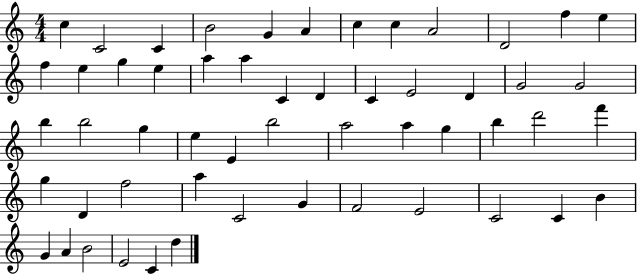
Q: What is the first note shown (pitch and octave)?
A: C5